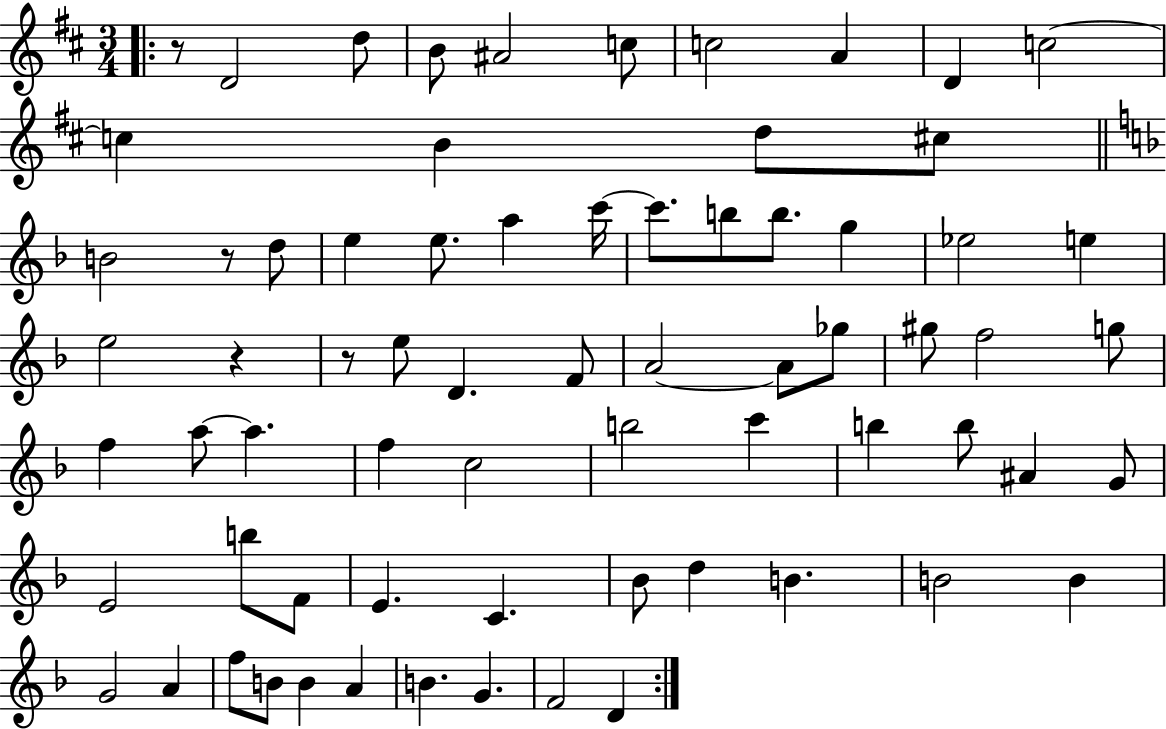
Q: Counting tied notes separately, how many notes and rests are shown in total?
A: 70